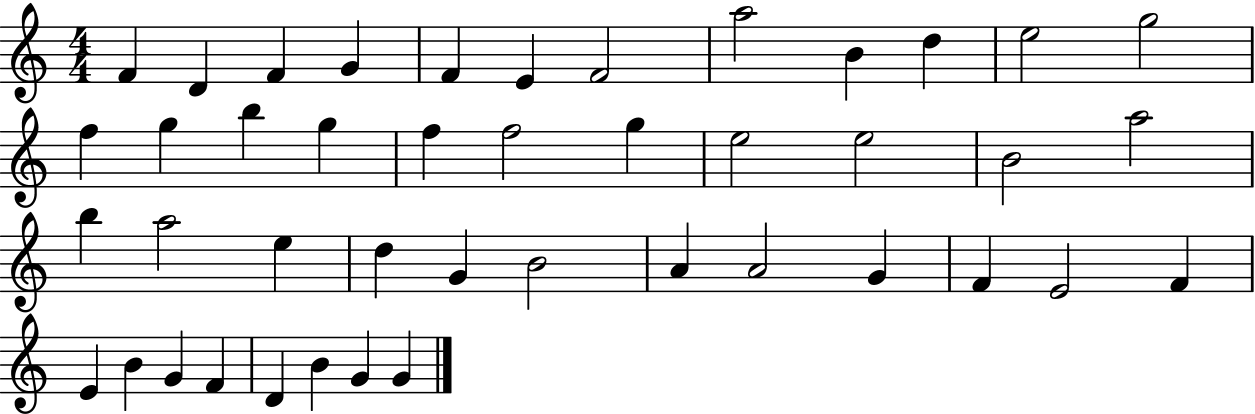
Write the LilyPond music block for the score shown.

{
  \clef treble
  \numericTimeSignature
  \time 4/4
  \key c \major
  f'4 d'4 f'4 g'4 | f'4 e'4 f'2 | a''2 b'4 d''4 | e''2 g''2 | \break f''4 g''4 b''4 g''4 | f''4 f''2 g''4 | e''2 e''2 | b'2 a''2 | \break b''4 a''2 e''4 | d''4 g'4 b'2 | a'4 a'2 g'4 | f'4 e'2 f'4 | \break e'4 b'4 g'4 f'4 | d'4 b'4 g'4 g'4 | \bar "|."
}